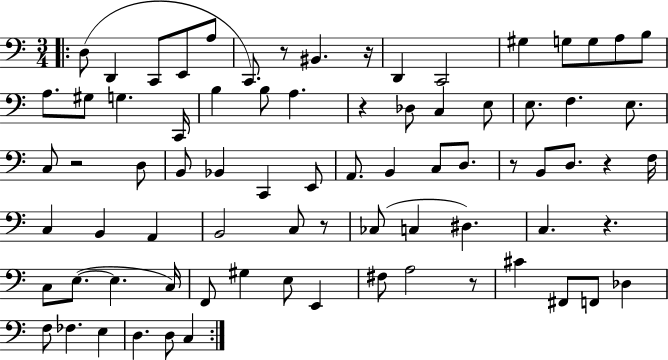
X:1
T:
M:3/4
L:1/8
K:C clef=bass
|: (D, D,,2 C,, E,, A, | C,,3/2) z ^B,,3 z/2 | D,,2 C,,4 | ^G,2 =G, =G, A, B, |
A,3/2 ^G, =G,3 C,,/2 | B,2 B, A,3 | z2 _D, C,2 E, | E,3/2 F,3 E,3/2 |
C, z4 D, | B,, _B,,2 C,,2 E,, | A,,3/2 B,,2 C, D,3/2 | z B,, D,3/2 z2 F,/2 |
C,2 B,,2 A,,2 | B,,4 C, z | (_C, =C,2 ^D,3) | C,3 z3 |
C, (E,3/2- E,3 C,/2) | F,, ^G,2 E, E,,2 | ^F, A,4 z | ^C2 ^F,, =F,, _D,2 |
F, _F,3 E,2 | D,3 D, C,2 :|